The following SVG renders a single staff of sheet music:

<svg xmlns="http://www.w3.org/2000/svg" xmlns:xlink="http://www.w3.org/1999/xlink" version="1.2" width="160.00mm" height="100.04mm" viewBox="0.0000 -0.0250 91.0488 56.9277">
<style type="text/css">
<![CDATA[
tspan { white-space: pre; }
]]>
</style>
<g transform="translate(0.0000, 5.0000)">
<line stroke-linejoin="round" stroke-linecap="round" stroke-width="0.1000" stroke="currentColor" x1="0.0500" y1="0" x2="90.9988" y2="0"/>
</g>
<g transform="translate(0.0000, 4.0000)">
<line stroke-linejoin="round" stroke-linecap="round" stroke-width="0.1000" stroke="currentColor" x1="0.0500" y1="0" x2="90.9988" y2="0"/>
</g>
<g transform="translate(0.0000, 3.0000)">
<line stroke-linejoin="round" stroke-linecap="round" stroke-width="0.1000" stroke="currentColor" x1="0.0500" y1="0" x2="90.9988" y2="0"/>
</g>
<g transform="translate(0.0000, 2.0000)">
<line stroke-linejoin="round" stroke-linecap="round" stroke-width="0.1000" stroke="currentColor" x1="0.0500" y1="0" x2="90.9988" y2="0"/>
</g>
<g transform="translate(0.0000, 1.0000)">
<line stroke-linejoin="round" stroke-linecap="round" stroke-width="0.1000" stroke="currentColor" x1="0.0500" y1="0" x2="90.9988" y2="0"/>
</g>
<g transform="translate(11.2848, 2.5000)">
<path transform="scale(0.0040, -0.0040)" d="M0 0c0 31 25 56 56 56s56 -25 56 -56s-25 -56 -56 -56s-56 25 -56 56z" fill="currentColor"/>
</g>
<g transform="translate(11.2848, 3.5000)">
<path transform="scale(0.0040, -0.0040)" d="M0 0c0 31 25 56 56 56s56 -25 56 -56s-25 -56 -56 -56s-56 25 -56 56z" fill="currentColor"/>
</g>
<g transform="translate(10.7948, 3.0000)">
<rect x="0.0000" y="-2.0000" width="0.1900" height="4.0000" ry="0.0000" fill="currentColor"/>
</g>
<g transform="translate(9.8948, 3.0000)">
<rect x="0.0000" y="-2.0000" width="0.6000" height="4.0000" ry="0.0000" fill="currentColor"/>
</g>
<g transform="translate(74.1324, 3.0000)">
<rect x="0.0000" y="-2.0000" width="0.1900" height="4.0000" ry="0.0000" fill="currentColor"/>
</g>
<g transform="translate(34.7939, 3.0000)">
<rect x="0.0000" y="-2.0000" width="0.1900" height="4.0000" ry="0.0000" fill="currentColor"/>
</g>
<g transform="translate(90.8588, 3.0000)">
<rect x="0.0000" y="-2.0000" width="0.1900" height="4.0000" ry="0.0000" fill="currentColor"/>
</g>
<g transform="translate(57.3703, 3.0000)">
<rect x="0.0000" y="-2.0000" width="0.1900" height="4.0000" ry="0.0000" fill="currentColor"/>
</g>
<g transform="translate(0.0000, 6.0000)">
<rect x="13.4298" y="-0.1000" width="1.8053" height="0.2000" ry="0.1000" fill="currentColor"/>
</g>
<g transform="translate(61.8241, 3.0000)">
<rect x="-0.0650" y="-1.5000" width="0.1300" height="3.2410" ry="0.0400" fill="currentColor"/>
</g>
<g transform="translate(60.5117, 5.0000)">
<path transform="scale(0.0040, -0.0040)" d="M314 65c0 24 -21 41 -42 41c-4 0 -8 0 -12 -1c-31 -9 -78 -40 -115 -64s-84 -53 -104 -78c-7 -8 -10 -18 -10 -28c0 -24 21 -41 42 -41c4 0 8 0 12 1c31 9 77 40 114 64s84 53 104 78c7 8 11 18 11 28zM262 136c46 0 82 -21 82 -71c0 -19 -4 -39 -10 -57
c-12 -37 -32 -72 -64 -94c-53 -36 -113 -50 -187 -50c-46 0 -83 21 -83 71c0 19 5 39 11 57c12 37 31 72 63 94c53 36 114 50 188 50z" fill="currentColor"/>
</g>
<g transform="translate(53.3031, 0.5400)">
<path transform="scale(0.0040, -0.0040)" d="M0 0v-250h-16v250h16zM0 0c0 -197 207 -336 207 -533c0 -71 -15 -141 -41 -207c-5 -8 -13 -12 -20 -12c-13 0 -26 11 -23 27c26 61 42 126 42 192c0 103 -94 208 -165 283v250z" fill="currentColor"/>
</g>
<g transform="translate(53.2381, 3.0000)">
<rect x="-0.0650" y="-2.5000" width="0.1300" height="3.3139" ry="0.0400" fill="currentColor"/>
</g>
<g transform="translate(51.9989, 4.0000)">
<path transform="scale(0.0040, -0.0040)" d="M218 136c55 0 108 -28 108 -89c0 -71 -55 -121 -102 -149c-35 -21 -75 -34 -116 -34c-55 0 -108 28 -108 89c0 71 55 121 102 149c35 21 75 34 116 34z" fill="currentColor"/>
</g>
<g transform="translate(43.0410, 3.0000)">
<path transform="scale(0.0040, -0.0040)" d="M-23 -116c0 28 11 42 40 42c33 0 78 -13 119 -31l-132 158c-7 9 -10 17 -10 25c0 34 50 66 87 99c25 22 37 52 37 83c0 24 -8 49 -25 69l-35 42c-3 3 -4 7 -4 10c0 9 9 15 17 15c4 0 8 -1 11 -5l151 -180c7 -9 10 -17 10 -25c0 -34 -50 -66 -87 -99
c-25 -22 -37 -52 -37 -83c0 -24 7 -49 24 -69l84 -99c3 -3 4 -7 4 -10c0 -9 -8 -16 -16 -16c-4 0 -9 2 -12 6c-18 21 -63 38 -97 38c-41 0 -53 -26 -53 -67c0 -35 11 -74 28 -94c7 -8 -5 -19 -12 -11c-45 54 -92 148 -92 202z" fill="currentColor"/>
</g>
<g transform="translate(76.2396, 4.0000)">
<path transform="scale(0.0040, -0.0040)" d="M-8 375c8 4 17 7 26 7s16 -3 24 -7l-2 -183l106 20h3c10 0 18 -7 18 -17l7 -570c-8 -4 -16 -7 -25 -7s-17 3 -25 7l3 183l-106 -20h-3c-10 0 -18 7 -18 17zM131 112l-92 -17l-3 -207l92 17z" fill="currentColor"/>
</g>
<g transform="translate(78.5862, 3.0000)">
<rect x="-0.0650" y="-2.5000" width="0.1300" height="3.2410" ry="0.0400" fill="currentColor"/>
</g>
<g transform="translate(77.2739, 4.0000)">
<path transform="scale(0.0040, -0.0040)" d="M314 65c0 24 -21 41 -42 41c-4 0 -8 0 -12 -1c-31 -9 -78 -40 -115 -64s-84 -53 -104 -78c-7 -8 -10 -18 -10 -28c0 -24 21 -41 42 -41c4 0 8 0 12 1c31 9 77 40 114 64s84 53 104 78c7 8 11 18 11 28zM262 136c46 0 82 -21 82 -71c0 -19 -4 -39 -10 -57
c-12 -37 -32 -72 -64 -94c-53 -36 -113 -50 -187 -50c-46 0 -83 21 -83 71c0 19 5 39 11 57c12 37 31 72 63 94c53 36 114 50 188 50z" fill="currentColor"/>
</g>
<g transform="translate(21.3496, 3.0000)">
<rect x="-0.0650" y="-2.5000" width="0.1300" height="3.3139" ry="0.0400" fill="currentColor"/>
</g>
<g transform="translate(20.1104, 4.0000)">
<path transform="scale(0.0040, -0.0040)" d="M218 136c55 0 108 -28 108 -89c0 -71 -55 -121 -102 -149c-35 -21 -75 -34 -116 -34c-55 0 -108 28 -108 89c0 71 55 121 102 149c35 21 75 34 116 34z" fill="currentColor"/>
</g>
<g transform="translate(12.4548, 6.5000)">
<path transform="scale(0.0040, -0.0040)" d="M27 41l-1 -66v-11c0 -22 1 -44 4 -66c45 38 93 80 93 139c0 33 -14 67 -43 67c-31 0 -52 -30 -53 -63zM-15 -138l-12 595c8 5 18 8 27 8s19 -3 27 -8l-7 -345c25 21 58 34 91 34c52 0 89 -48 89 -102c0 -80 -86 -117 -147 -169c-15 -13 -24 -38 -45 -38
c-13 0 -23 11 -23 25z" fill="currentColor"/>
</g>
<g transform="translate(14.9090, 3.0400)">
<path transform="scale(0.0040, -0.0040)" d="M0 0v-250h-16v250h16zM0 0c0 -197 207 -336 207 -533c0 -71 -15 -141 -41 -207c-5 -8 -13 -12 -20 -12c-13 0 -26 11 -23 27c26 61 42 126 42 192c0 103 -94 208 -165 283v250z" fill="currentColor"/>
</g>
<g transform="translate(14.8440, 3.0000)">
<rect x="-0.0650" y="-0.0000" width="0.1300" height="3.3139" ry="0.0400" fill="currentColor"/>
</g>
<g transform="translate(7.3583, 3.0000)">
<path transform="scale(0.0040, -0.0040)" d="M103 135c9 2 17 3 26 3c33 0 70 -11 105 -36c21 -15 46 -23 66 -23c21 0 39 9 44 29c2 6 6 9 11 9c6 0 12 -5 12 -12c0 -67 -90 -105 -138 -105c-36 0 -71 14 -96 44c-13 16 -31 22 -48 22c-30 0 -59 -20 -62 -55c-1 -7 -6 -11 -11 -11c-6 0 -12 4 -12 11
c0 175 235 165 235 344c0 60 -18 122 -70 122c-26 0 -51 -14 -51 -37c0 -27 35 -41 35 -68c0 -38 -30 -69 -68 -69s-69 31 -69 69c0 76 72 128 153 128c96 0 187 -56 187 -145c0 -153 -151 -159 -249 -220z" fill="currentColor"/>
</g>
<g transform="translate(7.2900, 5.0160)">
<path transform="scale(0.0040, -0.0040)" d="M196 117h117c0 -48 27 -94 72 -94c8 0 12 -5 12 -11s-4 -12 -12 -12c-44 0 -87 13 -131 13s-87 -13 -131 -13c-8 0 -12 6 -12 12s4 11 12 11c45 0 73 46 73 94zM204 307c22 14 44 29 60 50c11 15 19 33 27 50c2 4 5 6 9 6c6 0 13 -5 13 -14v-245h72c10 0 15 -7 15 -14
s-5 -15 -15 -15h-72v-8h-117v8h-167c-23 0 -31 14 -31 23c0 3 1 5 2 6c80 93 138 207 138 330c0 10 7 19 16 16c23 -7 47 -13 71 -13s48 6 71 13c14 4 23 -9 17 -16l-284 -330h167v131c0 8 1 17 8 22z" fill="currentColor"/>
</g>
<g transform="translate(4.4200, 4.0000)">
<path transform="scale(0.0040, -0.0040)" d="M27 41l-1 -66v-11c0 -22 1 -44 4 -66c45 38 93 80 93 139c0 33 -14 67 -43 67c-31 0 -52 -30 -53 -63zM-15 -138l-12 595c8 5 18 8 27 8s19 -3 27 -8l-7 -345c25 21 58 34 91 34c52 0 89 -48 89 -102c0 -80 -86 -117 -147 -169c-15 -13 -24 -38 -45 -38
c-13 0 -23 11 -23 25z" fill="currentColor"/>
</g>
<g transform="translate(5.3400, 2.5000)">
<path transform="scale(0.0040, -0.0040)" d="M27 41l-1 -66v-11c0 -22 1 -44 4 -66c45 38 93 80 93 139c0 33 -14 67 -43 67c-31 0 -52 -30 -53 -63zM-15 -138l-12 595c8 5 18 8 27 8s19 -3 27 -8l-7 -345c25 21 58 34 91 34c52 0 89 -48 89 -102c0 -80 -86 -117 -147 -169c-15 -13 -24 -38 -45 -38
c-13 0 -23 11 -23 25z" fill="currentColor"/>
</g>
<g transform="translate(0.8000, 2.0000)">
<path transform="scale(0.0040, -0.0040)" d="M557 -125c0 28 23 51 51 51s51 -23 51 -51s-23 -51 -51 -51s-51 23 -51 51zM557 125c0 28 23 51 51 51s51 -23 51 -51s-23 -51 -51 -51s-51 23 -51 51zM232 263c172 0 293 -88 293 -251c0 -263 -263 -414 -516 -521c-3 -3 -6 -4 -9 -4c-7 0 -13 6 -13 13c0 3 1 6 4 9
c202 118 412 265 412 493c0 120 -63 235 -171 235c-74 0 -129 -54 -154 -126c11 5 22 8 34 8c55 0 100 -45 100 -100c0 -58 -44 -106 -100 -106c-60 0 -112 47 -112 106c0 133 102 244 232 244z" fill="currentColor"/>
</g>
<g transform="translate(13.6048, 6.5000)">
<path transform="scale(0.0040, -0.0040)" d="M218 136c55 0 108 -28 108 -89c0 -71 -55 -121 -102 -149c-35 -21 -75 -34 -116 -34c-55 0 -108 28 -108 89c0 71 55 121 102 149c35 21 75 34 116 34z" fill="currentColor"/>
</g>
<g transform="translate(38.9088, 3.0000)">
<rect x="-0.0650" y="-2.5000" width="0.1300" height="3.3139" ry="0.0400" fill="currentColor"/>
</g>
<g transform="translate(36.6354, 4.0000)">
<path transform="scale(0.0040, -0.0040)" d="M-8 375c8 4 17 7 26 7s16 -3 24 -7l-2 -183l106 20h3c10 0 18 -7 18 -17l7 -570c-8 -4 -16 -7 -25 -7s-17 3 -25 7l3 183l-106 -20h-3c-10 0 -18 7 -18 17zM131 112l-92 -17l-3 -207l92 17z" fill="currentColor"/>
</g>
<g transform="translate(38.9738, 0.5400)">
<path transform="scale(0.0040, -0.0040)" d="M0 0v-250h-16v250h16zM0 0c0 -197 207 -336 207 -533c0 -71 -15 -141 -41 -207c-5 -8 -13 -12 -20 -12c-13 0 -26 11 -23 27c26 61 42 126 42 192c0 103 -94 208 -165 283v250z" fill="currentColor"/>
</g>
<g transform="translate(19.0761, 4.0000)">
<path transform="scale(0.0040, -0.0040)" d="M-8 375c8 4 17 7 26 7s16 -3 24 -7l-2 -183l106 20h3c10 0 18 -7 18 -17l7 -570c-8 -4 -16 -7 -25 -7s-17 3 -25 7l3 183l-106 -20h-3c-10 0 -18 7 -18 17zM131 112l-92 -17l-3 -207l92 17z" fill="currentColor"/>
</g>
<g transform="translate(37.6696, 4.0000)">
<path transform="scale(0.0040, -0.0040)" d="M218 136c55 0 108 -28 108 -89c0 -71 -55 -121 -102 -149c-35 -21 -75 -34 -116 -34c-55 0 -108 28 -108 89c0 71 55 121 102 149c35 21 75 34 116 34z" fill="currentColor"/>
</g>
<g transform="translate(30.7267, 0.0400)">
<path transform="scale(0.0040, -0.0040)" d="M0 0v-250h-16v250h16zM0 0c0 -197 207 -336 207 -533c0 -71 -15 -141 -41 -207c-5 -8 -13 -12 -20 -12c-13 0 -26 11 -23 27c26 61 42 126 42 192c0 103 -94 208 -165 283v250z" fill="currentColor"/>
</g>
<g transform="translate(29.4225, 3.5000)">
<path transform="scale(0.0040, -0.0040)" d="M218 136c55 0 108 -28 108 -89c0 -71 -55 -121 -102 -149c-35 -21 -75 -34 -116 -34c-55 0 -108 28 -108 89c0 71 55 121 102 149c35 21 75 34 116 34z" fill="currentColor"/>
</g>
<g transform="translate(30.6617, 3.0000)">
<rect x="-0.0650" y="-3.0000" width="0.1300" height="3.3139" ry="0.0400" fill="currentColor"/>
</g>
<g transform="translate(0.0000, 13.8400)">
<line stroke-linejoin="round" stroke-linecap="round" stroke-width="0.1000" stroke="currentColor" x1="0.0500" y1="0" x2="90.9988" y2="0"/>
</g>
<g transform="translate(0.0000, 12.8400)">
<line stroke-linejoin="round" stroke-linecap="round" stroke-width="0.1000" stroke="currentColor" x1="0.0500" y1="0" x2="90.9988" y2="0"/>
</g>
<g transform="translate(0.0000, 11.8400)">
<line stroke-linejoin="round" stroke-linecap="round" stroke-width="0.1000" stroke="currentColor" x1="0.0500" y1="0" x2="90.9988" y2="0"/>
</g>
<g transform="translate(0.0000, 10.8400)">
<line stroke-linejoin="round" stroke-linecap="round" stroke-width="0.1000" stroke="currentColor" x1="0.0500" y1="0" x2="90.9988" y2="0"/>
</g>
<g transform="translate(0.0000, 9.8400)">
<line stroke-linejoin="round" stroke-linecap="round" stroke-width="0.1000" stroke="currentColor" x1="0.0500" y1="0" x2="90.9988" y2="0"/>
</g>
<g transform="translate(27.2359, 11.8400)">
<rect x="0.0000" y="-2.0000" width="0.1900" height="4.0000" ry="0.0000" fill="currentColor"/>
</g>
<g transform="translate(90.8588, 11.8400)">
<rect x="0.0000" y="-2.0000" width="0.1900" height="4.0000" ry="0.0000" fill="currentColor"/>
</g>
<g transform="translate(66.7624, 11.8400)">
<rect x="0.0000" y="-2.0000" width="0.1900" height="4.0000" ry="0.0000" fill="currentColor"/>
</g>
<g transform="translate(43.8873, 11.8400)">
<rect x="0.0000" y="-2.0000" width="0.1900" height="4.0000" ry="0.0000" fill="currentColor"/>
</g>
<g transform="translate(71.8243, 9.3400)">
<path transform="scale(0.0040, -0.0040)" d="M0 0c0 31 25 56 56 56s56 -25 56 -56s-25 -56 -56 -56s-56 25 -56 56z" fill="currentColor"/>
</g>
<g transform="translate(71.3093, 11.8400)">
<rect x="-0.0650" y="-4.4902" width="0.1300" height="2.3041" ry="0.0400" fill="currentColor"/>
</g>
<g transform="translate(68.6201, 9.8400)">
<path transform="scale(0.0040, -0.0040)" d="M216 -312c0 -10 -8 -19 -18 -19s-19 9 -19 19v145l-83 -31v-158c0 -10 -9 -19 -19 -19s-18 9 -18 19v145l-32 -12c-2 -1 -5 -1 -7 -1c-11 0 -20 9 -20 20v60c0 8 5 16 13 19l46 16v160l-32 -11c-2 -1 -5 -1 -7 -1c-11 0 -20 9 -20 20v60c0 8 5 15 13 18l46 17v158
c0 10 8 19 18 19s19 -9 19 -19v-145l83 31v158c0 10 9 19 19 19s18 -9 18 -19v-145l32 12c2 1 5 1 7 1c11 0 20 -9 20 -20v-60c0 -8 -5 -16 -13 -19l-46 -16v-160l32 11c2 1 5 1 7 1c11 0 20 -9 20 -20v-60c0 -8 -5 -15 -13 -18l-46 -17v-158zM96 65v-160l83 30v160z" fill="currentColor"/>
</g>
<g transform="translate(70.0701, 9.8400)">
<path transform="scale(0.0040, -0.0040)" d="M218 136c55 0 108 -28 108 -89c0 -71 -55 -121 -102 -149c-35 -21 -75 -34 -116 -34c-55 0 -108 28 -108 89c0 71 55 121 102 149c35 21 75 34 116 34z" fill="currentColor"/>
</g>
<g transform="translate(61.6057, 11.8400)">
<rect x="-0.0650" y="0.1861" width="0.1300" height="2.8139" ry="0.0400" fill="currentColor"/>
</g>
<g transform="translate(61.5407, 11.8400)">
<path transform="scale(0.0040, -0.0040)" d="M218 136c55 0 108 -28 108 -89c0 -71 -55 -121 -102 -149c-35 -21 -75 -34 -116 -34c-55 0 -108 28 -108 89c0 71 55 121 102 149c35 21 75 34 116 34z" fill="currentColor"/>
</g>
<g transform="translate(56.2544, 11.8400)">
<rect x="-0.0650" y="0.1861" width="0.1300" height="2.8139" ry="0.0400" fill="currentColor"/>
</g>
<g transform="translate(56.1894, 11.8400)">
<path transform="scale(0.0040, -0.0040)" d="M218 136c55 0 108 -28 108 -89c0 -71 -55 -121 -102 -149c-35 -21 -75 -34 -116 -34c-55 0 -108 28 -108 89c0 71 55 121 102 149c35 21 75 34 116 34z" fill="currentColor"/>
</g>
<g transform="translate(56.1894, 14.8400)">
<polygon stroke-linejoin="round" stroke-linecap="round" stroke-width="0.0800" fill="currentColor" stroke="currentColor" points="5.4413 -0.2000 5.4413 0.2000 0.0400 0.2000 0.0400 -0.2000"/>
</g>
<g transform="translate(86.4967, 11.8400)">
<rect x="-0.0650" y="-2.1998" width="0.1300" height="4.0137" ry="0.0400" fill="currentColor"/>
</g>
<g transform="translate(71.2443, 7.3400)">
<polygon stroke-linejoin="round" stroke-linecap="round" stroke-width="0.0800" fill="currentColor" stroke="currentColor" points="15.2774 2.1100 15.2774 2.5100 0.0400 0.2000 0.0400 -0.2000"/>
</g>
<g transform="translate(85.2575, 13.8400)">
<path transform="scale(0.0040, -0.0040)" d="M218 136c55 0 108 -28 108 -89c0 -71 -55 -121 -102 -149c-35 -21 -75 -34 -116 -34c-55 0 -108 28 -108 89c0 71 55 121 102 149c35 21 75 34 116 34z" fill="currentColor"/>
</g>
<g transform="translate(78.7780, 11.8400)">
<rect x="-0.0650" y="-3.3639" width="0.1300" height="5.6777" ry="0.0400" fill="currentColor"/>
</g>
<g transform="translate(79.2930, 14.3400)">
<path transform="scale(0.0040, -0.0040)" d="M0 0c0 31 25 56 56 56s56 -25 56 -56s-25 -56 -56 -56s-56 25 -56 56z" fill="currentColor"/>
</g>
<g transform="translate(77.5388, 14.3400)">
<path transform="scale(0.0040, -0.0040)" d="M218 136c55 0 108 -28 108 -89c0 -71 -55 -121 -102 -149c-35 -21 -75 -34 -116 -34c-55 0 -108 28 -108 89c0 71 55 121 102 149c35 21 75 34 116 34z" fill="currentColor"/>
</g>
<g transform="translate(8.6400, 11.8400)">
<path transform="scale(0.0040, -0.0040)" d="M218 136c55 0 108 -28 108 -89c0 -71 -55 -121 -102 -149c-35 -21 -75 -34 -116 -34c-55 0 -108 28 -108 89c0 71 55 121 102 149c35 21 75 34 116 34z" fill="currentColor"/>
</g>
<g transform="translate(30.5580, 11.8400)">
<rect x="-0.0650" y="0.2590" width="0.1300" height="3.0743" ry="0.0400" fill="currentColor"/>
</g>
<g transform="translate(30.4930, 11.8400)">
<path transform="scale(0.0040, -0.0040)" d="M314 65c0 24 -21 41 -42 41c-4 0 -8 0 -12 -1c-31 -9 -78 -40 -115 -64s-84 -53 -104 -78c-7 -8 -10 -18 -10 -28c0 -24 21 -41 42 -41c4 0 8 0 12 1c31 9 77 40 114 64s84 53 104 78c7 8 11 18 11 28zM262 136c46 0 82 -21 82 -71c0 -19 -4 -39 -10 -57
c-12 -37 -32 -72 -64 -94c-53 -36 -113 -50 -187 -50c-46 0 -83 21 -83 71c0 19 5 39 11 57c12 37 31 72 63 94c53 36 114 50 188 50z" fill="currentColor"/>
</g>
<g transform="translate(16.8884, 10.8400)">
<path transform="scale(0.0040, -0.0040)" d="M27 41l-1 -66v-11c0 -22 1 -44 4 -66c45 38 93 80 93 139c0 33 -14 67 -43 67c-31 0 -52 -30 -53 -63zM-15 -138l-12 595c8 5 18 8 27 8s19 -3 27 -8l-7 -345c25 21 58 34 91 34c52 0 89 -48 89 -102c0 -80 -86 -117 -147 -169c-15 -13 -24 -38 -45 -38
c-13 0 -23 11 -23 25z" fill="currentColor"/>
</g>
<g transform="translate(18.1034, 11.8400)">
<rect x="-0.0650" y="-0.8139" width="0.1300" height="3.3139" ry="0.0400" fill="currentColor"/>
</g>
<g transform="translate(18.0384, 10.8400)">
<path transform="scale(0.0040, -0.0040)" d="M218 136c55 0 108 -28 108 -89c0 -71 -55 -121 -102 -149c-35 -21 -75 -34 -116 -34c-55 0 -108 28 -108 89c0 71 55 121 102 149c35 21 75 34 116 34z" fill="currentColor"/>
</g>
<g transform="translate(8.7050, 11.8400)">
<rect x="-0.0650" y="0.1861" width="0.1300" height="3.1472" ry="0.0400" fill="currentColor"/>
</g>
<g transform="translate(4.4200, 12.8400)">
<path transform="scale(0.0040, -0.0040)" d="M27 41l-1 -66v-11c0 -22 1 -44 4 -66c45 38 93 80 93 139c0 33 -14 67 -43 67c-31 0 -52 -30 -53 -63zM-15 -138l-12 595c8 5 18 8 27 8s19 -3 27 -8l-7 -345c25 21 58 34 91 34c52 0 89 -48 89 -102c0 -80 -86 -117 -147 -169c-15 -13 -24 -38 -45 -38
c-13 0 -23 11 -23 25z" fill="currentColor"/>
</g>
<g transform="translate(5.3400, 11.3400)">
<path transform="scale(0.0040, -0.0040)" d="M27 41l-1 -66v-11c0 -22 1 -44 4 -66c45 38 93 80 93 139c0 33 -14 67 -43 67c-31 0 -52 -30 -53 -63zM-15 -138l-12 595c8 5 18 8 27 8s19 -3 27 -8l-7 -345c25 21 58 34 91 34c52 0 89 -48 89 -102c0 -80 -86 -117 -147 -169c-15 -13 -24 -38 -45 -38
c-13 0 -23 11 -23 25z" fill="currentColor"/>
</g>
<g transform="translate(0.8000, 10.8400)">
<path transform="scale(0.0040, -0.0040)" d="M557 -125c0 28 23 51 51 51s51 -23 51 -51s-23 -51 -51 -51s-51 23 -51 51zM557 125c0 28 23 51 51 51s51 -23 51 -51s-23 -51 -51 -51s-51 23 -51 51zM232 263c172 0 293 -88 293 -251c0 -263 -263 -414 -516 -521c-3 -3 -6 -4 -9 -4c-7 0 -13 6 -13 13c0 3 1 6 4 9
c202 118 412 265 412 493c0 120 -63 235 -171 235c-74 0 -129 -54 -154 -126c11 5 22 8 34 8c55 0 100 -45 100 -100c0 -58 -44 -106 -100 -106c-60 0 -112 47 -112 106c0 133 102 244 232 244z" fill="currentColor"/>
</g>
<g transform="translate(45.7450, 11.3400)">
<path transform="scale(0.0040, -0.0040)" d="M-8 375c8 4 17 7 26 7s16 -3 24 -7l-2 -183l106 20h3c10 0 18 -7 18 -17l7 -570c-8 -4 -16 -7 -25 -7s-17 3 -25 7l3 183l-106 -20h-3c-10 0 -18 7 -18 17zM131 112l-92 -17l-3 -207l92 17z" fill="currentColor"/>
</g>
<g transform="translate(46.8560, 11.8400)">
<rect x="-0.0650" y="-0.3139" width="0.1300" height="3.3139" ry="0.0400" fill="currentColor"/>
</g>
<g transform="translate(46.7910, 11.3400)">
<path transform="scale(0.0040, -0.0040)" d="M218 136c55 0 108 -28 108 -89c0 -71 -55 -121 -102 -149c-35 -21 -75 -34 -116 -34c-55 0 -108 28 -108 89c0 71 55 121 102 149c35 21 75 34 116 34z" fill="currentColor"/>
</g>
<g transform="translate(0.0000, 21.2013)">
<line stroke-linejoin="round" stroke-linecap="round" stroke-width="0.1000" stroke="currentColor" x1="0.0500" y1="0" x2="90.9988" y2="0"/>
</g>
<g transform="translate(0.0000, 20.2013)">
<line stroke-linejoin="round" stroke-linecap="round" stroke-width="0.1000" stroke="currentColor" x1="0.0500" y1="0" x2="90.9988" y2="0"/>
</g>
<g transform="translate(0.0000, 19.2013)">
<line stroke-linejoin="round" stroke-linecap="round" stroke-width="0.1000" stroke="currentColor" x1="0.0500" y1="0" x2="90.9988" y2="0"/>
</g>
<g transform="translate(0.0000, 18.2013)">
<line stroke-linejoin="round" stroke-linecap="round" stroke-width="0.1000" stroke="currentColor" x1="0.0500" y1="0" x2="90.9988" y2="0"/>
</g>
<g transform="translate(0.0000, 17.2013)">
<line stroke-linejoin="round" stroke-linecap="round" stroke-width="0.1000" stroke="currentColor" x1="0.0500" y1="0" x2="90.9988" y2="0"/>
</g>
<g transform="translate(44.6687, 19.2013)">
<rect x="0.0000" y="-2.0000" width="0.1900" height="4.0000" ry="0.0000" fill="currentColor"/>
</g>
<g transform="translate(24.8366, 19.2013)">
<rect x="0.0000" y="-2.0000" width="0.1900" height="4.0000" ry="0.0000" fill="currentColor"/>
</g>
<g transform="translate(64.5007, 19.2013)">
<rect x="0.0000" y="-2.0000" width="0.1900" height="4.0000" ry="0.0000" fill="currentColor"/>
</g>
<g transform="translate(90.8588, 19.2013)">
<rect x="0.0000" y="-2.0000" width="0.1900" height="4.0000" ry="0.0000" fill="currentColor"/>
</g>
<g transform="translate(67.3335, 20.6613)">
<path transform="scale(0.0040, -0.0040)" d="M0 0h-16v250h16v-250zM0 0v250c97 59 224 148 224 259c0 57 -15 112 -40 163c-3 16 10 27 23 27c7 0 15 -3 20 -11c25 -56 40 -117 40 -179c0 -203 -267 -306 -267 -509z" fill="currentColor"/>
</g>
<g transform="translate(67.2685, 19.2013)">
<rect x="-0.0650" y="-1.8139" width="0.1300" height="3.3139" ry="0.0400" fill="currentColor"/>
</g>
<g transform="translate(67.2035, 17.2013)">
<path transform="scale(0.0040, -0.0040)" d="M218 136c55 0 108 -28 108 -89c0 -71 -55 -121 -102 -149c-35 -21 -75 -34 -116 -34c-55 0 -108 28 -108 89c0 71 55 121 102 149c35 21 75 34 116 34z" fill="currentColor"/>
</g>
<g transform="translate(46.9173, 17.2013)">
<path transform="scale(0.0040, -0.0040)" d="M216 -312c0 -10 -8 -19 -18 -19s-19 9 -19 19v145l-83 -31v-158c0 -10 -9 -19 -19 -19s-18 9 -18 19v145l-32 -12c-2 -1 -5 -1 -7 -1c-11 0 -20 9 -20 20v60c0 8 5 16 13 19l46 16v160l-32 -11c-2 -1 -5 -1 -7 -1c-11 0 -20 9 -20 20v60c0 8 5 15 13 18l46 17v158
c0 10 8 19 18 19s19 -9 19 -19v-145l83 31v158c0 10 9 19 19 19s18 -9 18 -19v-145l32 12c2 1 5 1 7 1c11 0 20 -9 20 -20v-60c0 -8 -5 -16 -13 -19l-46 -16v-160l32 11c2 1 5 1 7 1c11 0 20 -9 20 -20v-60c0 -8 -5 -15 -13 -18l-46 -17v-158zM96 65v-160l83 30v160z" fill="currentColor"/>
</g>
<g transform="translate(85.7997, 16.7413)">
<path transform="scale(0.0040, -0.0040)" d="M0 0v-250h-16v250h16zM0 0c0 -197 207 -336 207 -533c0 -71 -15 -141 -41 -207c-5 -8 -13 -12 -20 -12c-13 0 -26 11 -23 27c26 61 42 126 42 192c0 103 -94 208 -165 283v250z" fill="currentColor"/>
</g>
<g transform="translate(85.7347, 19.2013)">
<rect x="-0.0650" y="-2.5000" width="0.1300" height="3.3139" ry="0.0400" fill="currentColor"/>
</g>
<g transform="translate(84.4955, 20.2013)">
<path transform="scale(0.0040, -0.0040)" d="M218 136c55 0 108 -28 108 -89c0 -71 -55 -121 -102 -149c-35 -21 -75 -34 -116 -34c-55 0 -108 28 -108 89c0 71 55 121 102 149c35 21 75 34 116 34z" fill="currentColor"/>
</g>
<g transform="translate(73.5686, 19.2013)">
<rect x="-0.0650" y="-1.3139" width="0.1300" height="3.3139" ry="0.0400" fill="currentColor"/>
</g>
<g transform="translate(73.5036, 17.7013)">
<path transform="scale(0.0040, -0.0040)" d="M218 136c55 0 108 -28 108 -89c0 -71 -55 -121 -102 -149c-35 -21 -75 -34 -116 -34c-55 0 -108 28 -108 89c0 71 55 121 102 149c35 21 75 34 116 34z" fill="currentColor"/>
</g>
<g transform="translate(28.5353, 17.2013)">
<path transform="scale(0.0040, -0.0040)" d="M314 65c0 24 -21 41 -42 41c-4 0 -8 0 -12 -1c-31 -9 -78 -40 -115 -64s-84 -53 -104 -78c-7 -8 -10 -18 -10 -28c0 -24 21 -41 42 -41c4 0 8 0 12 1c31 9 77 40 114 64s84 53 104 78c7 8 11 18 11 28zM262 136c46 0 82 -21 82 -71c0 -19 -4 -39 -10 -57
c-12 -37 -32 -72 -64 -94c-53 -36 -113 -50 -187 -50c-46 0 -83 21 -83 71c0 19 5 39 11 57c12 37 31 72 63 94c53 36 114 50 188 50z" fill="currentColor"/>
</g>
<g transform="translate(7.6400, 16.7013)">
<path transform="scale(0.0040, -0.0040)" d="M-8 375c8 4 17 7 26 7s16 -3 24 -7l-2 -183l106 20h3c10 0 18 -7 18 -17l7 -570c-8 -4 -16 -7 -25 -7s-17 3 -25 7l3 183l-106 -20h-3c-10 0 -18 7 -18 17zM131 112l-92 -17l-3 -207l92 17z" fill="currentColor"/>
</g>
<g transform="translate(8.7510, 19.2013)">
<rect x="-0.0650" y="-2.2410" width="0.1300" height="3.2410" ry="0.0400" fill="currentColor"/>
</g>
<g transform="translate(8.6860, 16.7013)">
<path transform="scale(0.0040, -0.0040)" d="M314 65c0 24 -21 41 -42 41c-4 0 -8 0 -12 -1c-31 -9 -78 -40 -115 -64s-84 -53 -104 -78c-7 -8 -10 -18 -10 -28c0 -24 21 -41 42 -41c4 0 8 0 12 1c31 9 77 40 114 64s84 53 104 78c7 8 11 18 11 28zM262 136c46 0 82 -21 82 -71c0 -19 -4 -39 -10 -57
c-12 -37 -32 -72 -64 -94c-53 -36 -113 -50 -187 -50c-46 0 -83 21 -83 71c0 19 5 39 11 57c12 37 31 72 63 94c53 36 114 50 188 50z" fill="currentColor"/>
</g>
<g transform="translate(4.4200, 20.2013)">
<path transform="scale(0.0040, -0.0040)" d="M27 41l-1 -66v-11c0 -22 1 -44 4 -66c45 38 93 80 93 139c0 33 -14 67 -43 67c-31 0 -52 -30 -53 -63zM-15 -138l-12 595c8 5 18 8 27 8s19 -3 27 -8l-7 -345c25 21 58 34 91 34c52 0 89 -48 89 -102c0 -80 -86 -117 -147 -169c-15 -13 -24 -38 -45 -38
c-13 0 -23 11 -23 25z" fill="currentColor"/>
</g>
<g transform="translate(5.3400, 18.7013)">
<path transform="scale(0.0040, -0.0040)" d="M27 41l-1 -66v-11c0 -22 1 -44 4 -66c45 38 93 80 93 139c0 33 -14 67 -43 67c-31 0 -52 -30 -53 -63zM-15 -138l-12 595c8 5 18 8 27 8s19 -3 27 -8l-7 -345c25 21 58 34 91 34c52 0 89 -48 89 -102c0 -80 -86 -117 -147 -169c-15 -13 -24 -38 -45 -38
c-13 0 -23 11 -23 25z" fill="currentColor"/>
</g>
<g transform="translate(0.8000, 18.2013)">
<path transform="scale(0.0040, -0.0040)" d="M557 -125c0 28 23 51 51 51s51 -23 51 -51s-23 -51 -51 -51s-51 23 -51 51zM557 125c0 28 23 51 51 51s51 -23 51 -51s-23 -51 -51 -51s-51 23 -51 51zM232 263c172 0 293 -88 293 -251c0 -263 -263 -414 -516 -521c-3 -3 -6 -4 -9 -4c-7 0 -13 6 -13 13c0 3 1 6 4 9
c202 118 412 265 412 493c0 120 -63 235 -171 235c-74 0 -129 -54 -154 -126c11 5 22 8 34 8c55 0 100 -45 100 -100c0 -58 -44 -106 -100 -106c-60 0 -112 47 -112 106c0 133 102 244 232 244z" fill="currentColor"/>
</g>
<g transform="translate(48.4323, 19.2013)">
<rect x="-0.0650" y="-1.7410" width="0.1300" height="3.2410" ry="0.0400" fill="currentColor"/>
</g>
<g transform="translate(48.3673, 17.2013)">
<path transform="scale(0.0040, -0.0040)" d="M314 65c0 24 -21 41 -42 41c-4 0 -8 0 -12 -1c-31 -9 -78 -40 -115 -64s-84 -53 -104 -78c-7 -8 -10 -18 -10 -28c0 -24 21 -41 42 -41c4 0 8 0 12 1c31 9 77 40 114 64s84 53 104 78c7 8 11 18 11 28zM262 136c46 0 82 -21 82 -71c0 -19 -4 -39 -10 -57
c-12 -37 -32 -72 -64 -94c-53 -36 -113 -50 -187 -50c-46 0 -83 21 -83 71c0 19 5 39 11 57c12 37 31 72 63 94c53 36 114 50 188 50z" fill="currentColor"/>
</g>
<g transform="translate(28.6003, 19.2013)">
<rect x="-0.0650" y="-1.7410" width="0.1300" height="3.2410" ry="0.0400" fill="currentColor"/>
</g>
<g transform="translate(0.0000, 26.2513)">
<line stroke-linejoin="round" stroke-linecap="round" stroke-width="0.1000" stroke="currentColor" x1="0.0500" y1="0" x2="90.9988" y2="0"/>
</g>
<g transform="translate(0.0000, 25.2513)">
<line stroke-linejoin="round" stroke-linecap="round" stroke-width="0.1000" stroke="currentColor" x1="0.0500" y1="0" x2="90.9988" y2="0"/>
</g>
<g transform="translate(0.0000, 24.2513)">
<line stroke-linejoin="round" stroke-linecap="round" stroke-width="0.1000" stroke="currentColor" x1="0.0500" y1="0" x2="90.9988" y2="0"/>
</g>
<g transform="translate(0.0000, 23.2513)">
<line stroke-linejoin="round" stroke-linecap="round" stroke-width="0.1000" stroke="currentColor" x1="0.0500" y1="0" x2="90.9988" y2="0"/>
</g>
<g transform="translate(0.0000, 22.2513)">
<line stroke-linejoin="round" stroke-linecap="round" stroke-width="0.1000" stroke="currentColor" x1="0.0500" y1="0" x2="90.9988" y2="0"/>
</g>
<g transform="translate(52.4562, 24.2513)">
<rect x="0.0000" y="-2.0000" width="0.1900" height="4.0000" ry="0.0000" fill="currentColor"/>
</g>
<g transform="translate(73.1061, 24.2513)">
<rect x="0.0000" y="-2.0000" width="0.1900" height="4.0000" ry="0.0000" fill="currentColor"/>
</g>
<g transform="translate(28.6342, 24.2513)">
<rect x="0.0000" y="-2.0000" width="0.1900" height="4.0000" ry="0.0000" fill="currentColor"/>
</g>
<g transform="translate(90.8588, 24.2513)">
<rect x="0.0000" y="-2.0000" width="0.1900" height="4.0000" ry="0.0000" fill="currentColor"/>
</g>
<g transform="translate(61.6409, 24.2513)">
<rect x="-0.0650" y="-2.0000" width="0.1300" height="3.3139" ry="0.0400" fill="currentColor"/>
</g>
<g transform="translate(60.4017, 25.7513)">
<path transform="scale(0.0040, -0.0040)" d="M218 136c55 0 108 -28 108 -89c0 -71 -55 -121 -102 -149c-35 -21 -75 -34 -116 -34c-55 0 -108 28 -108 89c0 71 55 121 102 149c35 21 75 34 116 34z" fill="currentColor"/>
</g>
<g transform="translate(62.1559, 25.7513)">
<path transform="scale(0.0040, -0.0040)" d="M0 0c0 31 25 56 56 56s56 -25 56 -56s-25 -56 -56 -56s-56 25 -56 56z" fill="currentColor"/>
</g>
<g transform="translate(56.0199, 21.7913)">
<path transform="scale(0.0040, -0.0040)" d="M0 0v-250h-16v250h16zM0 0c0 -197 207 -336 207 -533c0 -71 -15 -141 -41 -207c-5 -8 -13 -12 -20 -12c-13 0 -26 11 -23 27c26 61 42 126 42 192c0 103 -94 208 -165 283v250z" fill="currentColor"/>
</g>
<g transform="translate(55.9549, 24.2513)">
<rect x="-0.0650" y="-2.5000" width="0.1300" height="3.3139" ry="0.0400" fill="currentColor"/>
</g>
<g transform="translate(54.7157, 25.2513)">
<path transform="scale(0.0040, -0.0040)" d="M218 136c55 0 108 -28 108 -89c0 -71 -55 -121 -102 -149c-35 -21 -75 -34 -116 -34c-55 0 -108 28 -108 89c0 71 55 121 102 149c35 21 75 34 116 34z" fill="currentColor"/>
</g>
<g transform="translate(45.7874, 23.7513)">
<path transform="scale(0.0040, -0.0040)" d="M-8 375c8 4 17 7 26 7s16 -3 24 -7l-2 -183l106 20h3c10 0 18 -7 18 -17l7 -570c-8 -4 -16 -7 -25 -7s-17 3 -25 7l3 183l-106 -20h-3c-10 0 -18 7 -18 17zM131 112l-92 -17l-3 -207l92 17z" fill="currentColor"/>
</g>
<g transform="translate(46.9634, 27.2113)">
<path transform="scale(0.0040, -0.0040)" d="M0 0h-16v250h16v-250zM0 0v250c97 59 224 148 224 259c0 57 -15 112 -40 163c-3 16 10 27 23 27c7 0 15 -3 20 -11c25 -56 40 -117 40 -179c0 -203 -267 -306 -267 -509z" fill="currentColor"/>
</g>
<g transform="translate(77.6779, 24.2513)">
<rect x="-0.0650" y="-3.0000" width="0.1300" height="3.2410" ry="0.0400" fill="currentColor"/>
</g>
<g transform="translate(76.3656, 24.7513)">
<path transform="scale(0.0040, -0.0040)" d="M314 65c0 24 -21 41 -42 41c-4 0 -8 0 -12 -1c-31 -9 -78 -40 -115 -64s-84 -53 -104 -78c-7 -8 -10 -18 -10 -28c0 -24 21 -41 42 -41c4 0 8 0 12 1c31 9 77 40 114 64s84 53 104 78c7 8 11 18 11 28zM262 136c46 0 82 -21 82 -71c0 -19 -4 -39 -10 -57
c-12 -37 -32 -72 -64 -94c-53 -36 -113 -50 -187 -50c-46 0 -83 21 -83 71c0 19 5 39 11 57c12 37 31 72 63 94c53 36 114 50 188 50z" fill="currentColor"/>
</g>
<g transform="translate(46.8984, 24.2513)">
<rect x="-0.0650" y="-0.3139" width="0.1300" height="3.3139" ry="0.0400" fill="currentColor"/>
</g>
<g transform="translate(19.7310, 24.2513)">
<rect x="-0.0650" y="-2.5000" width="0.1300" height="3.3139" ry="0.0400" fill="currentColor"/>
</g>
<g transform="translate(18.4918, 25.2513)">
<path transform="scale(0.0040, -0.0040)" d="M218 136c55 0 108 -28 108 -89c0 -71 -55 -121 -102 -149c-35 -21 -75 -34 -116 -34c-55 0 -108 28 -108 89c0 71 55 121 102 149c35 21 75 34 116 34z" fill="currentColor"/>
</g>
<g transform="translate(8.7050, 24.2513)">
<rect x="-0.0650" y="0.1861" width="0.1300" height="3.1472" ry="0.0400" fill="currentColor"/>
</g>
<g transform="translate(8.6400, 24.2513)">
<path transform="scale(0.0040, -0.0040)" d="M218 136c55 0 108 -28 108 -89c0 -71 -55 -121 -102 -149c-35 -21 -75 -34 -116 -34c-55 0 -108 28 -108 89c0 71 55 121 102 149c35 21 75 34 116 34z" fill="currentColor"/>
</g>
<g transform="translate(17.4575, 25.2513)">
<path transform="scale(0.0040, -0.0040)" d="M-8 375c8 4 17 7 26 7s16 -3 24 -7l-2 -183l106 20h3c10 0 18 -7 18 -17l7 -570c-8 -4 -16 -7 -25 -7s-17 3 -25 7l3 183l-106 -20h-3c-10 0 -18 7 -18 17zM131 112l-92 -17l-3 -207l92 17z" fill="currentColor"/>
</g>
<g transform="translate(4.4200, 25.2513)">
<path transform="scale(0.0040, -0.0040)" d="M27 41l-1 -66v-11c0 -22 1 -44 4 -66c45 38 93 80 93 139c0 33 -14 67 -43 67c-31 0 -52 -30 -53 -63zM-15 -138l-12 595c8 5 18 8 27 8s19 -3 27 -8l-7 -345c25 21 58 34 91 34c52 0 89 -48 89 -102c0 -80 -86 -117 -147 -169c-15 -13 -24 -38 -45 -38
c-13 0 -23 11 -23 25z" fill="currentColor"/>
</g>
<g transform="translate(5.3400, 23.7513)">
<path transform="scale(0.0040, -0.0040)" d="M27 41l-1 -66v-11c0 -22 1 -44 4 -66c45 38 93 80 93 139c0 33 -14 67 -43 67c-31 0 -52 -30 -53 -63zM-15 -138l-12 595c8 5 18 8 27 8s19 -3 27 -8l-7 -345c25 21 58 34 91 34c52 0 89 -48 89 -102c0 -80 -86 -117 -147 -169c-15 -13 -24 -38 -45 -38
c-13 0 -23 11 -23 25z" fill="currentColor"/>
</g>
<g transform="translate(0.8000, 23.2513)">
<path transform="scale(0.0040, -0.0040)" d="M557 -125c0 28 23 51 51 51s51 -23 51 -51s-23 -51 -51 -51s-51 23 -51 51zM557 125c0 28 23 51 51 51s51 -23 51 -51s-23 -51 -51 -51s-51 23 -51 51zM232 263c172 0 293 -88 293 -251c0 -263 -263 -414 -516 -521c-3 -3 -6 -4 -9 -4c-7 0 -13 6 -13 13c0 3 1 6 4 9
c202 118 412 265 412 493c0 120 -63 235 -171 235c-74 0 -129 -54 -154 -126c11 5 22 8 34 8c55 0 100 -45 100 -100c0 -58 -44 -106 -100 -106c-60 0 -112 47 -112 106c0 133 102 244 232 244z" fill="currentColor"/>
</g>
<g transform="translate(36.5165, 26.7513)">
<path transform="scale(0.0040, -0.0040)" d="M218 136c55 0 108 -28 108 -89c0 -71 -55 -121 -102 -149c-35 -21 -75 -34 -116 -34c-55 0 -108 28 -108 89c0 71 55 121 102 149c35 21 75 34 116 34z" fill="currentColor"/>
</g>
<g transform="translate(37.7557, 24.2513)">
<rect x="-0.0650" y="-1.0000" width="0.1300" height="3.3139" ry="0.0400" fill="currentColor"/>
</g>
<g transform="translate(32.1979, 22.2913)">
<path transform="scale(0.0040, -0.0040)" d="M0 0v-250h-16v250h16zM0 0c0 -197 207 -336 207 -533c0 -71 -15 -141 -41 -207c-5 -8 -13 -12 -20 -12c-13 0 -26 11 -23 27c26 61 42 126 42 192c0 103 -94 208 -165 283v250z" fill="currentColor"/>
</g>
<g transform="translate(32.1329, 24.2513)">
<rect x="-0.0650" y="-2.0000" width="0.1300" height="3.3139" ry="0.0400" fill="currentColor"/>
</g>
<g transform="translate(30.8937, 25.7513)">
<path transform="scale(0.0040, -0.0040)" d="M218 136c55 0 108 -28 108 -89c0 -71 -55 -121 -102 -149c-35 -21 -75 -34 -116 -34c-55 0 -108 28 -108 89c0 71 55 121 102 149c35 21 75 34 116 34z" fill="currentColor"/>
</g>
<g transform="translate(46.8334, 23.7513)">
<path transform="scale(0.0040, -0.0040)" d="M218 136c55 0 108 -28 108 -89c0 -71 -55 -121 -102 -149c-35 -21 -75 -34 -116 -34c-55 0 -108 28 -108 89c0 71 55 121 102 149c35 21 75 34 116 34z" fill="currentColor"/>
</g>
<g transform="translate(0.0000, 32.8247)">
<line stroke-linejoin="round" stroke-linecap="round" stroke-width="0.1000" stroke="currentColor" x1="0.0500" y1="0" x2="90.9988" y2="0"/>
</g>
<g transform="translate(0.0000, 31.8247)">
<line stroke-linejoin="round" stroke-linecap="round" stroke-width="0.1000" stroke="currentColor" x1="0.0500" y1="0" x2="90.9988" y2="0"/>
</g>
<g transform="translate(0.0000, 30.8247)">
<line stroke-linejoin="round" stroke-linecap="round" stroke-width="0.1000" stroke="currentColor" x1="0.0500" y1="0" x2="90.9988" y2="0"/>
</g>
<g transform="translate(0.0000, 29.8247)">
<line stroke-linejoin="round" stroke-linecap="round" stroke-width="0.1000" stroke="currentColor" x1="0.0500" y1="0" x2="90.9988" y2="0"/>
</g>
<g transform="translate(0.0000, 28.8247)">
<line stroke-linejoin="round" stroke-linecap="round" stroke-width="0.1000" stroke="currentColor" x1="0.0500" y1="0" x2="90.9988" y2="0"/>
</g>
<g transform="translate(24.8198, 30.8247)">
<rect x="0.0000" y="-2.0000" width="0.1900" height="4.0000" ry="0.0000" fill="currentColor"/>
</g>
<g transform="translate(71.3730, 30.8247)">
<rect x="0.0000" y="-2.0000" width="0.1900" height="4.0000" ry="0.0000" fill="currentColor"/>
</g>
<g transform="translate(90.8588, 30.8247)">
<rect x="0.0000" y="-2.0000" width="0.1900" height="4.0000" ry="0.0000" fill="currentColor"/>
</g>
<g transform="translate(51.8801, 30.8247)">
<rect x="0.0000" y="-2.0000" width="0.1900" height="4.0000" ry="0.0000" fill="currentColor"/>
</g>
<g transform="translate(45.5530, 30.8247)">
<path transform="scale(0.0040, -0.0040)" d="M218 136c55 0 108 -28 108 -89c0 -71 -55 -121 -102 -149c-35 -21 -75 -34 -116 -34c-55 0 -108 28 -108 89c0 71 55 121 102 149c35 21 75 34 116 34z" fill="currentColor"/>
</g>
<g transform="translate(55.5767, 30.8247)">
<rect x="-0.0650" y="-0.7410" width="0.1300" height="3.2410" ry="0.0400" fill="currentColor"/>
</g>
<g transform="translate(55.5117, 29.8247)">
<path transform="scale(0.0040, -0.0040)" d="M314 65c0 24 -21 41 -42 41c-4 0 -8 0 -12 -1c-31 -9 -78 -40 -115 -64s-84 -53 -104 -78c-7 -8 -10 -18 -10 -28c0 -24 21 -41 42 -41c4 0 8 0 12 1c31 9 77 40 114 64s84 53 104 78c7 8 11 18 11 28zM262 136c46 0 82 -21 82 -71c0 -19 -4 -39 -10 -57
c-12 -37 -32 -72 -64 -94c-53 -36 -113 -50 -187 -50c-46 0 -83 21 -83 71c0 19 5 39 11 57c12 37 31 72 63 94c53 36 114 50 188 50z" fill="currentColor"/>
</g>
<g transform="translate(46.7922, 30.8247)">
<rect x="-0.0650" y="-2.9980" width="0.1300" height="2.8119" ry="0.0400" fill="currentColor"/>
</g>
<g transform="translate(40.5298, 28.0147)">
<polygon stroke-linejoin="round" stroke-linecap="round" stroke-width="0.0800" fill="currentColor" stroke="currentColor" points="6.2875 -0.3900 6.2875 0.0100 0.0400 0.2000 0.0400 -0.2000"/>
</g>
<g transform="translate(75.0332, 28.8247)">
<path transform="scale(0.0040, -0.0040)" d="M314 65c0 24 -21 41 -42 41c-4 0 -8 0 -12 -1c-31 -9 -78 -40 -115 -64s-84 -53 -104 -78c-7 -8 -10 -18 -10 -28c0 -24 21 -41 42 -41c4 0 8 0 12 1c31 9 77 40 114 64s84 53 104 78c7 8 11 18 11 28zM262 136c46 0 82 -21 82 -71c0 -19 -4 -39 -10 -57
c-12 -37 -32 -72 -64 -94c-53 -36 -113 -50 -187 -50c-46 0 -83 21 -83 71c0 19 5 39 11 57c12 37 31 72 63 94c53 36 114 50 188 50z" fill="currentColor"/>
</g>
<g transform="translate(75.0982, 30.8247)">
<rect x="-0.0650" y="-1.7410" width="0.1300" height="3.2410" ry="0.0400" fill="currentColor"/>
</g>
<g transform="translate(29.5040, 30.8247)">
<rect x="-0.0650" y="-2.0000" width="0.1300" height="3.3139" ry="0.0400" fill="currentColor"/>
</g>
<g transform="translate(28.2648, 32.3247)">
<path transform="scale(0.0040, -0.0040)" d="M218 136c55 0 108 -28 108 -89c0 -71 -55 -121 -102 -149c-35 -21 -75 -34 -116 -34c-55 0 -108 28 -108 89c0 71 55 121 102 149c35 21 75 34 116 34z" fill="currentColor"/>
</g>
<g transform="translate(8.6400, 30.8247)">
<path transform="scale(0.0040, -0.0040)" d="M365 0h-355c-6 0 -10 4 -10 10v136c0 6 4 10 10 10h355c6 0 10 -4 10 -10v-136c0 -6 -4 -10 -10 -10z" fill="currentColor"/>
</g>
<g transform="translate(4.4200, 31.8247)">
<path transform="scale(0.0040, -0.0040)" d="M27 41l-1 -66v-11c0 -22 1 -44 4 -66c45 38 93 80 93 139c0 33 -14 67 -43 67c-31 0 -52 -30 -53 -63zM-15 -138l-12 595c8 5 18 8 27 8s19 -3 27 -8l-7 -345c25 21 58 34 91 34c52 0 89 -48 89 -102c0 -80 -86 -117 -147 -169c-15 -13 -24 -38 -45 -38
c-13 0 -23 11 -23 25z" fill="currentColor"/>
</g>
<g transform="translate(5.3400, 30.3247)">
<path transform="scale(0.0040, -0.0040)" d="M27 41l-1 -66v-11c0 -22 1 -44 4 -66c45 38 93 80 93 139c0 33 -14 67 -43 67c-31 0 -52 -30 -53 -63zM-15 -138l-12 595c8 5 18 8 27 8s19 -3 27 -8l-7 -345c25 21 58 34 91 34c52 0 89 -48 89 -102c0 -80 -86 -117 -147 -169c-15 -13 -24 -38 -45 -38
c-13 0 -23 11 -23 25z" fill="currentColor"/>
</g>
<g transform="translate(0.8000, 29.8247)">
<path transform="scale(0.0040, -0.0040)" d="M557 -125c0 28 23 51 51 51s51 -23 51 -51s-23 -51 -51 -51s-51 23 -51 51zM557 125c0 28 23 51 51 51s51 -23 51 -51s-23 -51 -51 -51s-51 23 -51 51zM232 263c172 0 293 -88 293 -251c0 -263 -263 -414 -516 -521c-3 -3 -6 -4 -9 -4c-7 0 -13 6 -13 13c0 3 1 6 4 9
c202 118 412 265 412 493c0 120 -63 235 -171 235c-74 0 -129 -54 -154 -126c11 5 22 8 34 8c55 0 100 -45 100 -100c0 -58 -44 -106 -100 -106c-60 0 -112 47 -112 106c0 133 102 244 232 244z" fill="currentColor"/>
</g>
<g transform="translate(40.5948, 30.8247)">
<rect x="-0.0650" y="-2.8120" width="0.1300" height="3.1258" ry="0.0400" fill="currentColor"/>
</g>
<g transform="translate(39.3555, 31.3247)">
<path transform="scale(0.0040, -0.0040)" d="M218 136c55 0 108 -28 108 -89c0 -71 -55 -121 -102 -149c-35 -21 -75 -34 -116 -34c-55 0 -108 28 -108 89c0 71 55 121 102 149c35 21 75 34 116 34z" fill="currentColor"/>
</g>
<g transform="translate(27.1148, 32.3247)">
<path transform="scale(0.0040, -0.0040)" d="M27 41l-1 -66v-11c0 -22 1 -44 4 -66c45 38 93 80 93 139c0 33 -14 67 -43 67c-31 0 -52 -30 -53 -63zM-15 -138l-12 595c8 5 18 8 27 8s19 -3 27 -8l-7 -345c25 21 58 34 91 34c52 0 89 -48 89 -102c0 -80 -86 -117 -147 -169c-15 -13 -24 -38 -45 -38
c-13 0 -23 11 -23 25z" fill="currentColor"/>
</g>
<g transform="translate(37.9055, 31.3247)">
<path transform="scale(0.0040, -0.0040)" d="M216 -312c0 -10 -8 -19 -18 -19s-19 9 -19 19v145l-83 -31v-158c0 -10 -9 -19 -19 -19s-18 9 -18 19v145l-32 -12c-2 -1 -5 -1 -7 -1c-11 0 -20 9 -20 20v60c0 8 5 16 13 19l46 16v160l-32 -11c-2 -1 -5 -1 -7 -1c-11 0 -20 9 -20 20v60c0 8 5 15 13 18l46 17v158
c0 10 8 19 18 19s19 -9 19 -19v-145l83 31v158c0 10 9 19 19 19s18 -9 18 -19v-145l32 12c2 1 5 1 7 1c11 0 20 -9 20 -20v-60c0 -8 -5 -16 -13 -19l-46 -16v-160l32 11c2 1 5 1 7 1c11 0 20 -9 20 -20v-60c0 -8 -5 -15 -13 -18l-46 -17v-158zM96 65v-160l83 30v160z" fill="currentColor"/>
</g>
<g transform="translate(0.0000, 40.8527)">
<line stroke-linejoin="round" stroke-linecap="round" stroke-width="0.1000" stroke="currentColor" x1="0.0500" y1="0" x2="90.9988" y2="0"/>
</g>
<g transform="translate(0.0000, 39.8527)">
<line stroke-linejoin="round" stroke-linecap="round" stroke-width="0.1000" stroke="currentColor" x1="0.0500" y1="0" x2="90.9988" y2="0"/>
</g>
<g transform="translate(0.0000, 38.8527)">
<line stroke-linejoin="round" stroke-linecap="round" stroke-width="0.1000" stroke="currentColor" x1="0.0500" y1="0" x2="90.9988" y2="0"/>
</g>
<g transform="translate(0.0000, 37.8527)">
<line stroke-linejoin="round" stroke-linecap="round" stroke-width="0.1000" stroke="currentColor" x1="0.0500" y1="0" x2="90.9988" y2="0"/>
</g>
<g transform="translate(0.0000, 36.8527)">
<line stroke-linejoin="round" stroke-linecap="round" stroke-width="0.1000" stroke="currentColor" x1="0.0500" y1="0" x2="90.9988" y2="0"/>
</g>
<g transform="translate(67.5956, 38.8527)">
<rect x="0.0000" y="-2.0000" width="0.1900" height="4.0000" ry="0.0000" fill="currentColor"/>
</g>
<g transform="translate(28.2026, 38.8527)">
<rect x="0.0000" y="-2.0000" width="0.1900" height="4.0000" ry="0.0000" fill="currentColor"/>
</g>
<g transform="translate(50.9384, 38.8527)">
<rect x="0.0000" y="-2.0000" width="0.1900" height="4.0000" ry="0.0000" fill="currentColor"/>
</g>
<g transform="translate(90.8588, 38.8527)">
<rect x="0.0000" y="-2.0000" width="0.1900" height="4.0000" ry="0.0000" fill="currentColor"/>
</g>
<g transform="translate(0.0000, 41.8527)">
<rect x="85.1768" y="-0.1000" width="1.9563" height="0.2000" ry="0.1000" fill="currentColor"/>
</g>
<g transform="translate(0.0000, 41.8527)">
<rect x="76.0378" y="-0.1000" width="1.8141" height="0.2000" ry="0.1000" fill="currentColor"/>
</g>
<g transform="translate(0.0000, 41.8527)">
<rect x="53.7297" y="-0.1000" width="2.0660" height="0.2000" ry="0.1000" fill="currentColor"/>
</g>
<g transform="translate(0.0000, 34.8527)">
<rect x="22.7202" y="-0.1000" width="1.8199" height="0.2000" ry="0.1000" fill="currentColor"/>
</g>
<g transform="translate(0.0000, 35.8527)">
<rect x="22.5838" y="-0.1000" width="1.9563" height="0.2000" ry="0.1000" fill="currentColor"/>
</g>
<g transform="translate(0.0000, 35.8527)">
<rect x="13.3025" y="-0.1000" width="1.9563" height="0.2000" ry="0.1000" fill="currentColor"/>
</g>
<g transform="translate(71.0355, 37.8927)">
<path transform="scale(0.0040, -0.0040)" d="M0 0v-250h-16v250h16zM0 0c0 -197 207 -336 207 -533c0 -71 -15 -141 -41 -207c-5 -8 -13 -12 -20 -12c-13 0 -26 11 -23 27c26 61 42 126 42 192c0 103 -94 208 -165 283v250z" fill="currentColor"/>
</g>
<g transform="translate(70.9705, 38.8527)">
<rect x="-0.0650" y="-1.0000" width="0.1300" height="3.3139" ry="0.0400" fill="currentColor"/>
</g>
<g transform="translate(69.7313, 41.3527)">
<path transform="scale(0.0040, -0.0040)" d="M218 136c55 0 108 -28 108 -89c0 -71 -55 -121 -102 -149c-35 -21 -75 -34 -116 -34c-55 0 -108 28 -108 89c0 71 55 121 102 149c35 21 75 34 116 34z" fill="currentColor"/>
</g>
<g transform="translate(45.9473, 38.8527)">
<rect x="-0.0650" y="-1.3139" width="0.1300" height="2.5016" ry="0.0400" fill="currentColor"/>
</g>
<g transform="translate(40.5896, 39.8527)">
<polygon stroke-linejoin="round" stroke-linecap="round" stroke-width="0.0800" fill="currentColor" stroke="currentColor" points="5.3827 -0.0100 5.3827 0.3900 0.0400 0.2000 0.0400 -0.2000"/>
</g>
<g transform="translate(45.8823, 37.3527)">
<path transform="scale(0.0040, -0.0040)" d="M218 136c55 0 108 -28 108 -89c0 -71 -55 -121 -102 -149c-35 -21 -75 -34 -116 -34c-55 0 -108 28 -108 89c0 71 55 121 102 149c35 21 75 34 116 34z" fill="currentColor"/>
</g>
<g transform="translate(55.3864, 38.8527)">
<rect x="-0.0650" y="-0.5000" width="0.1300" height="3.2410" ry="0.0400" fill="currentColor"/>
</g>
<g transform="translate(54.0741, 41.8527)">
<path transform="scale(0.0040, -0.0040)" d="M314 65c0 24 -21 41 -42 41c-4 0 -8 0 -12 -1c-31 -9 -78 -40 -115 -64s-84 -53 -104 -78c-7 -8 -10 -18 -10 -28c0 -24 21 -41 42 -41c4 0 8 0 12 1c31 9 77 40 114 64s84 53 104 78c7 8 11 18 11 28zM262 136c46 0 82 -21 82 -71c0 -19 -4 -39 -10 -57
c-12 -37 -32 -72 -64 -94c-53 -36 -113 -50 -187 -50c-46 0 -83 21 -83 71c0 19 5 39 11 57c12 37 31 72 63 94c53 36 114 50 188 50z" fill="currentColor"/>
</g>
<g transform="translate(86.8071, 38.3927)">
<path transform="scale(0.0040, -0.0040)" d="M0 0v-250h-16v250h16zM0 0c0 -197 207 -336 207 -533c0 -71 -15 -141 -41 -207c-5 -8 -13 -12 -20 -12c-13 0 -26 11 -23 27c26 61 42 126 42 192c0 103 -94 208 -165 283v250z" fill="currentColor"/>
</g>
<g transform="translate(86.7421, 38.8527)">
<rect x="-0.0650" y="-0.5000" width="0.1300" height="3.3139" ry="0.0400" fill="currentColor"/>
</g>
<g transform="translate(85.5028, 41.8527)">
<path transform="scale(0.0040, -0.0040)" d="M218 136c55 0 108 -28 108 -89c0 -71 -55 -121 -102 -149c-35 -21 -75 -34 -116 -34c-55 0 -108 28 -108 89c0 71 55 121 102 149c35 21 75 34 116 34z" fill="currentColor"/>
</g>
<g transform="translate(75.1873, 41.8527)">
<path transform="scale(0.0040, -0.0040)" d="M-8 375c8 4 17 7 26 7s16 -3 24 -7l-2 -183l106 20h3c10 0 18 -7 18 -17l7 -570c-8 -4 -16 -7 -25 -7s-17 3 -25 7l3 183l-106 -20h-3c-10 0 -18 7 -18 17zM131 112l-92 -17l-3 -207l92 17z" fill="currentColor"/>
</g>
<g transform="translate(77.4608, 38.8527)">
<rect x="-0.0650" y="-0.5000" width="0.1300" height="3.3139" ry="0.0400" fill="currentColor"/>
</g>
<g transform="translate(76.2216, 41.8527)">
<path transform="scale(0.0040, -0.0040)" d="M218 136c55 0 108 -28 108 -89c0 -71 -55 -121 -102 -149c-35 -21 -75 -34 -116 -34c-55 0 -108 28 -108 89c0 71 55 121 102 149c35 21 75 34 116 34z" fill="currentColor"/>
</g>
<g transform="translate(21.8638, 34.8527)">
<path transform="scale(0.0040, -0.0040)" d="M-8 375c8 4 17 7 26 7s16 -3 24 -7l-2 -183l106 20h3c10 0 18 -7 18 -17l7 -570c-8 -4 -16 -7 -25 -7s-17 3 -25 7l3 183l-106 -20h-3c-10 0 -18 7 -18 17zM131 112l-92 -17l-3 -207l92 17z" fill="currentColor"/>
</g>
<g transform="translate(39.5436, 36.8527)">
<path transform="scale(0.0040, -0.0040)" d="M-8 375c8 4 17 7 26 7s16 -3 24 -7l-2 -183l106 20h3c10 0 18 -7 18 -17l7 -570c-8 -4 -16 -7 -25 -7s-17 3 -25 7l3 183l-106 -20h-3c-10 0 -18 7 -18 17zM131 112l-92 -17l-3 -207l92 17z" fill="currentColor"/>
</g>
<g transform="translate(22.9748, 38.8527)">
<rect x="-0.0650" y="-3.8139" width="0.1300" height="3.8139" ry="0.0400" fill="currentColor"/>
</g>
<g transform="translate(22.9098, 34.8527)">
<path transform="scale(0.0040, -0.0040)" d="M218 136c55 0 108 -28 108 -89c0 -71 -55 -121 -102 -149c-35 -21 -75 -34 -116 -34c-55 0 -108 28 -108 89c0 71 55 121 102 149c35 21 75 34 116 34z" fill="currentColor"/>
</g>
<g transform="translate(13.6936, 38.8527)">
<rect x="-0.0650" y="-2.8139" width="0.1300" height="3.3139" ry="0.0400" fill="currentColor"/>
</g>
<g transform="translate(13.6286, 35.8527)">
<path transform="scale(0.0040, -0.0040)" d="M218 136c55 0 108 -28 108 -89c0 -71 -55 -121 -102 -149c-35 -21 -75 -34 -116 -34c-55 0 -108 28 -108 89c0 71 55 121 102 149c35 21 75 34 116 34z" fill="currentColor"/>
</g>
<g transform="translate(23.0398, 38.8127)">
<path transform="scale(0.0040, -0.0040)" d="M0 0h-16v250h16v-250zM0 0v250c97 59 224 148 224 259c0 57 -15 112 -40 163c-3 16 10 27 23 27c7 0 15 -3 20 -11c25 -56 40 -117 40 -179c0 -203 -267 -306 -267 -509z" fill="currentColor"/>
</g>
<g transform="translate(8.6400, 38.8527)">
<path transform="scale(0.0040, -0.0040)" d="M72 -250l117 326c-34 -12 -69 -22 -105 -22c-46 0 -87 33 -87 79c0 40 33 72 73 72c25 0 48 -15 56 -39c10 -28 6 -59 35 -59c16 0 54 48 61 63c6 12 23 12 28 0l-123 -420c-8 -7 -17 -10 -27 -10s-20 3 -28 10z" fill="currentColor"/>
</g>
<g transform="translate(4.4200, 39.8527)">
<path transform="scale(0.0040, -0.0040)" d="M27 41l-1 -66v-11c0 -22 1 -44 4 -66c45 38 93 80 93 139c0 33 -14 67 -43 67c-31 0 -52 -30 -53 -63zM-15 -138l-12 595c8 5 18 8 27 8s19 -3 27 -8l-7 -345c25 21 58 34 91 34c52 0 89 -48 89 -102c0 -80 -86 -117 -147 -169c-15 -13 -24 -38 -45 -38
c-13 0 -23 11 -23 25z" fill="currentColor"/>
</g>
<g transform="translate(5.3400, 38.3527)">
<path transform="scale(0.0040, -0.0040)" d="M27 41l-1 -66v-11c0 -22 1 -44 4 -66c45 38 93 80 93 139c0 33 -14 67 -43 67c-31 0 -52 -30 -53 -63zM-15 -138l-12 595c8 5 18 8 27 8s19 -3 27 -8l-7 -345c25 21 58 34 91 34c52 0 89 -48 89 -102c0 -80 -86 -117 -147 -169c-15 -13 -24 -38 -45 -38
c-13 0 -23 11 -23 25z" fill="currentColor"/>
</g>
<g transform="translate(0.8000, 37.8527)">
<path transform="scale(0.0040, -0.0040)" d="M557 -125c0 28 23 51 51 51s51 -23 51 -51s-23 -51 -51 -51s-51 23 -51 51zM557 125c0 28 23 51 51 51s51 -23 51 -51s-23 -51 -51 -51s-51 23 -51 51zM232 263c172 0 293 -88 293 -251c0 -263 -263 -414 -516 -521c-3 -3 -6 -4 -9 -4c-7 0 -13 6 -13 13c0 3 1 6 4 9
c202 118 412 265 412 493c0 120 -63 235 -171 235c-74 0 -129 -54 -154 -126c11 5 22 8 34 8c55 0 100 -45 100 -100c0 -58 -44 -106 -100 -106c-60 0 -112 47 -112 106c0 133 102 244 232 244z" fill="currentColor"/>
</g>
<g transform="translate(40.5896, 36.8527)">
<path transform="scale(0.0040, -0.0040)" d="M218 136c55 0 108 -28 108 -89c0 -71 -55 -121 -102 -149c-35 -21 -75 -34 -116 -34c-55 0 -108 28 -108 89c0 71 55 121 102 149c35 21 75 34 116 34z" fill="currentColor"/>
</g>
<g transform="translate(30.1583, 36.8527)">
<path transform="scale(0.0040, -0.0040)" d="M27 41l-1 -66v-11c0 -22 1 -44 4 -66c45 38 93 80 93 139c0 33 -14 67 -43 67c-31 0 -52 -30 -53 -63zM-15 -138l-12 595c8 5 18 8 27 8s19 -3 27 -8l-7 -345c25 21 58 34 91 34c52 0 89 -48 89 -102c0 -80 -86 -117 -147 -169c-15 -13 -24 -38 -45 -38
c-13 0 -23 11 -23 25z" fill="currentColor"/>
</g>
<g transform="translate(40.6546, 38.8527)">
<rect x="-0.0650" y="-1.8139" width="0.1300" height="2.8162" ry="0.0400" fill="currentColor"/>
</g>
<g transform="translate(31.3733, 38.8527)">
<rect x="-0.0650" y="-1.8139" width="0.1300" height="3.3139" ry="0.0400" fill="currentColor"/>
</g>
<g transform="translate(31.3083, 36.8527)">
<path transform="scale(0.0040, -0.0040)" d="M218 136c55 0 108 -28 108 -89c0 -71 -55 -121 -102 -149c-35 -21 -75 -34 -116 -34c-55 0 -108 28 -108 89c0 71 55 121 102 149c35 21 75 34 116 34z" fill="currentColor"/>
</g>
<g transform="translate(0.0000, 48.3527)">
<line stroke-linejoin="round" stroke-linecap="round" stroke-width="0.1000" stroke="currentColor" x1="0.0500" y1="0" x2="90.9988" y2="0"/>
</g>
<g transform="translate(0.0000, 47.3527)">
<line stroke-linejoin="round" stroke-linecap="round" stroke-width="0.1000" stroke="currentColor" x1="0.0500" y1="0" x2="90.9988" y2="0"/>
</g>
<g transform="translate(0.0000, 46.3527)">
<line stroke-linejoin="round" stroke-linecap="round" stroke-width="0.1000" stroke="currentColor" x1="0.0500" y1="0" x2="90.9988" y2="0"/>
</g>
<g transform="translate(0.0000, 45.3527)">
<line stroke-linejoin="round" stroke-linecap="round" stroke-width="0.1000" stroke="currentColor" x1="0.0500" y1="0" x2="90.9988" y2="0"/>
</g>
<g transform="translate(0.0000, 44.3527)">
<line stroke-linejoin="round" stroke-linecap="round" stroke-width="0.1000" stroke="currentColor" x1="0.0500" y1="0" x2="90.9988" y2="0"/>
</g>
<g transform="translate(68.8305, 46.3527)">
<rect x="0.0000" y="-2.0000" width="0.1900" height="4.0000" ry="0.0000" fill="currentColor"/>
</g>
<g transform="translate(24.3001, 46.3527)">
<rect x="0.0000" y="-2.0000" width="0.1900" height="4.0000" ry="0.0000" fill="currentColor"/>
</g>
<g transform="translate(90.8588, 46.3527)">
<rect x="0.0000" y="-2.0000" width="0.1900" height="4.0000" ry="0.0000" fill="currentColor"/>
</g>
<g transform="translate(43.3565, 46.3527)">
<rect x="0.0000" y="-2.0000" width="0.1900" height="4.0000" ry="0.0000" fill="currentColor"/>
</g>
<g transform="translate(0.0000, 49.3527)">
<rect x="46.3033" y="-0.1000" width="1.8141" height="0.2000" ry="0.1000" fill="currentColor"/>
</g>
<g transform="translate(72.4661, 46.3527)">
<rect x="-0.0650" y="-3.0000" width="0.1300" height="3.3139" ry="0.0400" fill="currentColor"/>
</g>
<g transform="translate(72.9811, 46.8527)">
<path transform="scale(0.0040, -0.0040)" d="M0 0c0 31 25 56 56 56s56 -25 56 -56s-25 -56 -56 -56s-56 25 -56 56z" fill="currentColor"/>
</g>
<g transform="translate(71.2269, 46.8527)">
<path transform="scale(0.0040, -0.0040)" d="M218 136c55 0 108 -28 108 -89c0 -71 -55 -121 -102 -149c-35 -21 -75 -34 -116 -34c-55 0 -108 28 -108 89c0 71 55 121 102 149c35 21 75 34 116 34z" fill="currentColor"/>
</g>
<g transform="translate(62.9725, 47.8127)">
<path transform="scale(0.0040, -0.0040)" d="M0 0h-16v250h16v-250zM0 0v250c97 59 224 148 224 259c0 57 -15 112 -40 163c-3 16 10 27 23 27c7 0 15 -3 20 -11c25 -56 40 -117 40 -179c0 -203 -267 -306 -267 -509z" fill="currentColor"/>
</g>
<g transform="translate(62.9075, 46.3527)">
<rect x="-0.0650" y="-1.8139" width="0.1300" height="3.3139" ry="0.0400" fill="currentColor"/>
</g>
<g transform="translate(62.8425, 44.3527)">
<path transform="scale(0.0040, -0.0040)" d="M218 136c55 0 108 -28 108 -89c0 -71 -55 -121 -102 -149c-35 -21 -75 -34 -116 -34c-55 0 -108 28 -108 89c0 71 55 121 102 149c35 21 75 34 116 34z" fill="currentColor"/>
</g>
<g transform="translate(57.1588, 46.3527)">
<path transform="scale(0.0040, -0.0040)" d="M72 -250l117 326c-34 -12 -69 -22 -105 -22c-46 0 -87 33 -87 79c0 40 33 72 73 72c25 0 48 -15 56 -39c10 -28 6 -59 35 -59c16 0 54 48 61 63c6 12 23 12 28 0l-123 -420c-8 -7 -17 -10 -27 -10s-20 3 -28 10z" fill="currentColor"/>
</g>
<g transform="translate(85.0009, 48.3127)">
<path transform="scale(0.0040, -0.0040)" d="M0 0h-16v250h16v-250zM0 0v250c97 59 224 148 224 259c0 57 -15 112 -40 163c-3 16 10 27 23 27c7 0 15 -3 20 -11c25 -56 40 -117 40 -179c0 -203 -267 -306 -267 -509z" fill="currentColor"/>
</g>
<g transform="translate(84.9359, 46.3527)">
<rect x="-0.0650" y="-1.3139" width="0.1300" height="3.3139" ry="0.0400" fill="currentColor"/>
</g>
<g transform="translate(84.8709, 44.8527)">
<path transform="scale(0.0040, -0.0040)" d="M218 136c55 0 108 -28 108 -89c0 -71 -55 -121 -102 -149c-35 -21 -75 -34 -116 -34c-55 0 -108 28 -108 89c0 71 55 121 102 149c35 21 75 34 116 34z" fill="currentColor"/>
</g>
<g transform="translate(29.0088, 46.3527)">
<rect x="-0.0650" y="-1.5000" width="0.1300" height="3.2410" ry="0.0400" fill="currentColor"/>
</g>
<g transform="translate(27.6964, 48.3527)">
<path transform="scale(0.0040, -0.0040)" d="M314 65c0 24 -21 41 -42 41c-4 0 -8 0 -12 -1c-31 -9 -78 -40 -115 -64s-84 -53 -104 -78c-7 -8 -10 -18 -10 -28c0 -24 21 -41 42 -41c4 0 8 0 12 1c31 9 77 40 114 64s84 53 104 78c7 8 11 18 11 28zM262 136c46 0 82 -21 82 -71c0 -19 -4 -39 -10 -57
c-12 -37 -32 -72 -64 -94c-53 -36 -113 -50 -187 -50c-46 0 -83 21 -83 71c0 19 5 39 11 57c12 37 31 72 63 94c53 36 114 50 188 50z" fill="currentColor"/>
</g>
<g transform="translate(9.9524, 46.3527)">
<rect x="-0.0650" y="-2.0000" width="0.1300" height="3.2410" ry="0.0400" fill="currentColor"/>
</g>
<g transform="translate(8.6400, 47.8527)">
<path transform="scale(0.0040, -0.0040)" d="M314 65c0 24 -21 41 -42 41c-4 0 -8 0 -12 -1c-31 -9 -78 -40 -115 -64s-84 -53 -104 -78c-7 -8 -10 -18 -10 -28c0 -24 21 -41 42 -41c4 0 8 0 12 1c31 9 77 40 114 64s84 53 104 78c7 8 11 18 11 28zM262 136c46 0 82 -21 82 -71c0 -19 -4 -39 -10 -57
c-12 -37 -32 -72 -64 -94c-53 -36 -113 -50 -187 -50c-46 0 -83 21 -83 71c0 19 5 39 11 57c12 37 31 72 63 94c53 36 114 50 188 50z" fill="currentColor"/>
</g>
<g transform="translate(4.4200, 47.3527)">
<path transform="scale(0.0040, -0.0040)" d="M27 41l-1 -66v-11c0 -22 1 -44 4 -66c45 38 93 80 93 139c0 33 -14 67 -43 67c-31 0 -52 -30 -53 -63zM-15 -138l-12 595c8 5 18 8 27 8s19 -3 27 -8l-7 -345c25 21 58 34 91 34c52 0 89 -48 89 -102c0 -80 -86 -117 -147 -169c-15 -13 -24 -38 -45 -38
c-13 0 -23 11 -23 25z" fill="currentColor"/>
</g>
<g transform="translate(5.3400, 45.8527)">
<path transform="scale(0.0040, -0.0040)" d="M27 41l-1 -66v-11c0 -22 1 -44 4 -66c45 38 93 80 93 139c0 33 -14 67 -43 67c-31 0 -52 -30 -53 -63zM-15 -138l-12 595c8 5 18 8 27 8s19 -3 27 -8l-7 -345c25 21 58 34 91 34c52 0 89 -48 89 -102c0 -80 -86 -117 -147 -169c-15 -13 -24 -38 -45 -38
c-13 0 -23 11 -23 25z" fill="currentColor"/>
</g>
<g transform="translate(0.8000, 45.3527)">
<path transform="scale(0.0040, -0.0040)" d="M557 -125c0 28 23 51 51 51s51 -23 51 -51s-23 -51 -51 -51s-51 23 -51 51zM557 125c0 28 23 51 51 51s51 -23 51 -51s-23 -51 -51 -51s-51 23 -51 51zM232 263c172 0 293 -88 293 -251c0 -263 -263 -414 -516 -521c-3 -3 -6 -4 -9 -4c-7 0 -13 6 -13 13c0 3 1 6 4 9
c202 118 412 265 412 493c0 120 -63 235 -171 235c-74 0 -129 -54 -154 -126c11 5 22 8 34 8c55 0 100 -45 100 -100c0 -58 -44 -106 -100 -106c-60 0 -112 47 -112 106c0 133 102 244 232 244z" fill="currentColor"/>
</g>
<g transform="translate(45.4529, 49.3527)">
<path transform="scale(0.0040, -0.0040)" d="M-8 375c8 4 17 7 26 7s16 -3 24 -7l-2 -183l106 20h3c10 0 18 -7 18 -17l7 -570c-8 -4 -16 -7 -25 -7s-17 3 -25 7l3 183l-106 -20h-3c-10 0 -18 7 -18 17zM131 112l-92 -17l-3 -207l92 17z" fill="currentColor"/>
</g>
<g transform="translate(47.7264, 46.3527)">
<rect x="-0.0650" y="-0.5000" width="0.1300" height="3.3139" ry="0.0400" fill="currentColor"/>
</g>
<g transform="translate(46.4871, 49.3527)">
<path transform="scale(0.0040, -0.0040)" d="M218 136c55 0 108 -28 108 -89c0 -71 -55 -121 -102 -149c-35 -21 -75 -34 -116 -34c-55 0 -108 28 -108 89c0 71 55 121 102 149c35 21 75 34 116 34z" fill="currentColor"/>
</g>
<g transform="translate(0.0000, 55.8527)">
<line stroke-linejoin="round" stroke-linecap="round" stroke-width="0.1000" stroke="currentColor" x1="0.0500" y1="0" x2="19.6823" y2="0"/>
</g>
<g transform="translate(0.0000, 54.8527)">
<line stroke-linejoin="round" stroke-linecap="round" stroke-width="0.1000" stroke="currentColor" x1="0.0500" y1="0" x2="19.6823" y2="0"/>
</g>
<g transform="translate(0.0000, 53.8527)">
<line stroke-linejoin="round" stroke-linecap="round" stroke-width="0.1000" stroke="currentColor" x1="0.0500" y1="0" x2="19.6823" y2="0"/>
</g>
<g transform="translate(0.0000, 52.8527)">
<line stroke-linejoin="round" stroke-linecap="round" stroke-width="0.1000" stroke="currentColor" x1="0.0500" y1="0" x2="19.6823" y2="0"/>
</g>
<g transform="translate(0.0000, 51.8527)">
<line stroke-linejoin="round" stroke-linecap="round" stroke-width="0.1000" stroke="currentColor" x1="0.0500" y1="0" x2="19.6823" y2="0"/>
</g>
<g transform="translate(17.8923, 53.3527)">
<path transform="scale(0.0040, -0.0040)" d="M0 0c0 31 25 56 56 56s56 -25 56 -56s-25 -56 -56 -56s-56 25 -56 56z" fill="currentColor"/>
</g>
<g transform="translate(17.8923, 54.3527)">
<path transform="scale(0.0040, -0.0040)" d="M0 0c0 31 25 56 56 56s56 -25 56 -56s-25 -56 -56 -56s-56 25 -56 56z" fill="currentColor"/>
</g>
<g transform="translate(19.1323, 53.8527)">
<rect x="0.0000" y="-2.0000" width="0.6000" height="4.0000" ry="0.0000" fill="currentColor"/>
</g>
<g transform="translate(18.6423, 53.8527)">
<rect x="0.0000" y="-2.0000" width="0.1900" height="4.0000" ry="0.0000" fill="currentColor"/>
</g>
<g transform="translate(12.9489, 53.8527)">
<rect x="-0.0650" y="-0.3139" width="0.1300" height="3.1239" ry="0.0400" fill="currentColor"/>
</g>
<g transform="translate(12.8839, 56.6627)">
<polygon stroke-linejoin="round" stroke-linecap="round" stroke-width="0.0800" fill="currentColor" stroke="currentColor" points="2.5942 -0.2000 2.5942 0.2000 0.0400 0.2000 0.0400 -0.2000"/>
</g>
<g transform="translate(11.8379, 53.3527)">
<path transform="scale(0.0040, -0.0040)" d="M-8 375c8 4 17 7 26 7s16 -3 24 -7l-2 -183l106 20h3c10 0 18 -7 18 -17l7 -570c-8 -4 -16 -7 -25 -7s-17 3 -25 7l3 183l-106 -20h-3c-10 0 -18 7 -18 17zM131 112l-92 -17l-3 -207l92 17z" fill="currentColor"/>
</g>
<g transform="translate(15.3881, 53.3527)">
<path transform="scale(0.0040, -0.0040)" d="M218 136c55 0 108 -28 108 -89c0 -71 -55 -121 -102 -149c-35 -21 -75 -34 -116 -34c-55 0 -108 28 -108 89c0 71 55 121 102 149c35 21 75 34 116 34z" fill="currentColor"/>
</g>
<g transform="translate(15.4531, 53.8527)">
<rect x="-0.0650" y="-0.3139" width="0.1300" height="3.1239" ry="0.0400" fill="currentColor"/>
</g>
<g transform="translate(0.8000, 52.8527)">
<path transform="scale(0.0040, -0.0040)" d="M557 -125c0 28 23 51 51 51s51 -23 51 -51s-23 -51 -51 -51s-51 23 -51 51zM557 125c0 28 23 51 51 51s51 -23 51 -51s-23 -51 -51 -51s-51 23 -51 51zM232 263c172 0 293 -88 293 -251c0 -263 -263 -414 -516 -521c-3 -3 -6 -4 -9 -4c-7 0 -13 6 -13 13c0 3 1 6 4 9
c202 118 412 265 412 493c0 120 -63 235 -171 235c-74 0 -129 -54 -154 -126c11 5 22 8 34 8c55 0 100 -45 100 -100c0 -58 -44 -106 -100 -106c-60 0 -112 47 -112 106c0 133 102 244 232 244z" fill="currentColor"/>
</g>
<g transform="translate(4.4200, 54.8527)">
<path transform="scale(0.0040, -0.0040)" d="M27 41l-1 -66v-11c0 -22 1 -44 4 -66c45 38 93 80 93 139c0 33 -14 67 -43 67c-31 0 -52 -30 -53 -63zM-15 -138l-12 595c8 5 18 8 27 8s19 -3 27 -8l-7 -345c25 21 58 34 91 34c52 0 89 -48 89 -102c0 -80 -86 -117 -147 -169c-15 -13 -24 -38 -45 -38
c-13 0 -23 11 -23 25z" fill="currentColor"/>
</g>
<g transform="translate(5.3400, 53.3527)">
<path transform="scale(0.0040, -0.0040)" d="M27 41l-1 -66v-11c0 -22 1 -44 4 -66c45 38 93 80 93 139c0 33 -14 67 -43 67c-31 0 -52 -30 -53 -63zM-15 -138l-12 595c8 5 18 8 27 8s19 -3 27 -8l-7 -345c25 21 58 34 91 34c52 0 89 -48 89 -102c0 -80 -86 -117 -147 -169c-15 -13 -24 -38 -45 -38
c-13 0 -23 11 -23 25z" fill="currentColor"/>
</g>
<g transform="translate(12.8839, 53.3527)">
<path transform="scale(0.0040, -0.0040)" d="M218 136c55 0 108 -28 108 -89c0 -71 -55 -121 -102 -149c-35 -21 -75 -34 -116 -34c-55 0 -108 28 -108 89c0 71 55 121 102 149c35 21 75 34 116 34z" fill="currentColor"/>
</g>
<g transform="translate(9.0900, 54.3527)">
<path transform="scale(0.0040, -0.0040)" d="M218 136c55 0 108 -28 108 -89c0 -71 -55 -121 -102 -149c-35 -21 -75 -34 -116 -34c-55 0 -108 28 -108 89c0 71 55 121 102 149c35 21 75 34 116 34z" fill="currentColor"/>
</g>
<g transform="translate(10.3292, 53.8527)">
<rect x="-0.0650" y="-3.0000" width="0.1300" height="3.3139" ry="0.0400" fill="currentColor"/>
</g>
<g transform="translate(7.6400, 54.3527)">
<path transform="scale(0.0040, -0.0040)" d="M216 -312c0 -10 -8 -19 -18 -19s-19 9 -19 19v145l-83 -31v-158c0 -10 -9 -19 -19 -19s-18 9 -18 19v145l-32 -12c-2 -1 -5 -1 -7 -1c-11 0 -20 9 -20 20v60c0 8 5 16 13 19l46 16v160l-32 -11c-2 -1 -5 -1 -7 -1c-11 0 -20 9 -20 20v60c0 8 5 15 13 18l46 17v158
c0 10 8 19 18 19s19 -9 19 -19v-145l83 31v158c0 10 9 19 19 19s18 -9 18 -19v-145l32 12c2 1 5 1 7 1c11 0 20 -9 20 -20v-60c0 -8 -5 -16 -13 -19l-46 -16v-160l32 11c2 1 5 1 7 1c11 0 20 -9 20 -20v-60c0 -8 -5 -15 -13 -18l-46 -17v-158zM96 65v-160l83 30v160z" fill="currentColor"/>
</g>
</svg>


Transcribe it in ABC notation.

X:1
T:
M:2/4
L:1/8
K:Bb clef=bass
|: _D,, =B,,2 C, | =B,, z2 =B,, | G,,4 | =B,,4 |
D,2 _F,2 | D,4 | =E,2 D, D, | ^A,3/2 F,,3/2 G,, |
=B,4 | A,4 | ^A,4 | A, G,2 B,, |
D,2 =B,,2 | A,, F,,2 =E, | B,, A,,3 | C,4 |
z4 | _A,,2 ^C, D, | F,4 | A,4 |
z C2 =E | _A,2 =A, G, | E,,4 | F,, =E,,2 =E,, |
A,,4 | G,,4 | =E,,2 z A, | C,3 G, |
^C,2 =E, =E, :|